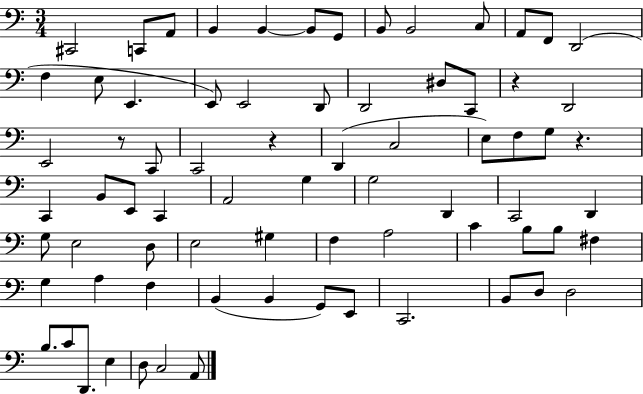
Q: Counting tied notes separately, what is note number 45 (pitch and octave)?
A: E3